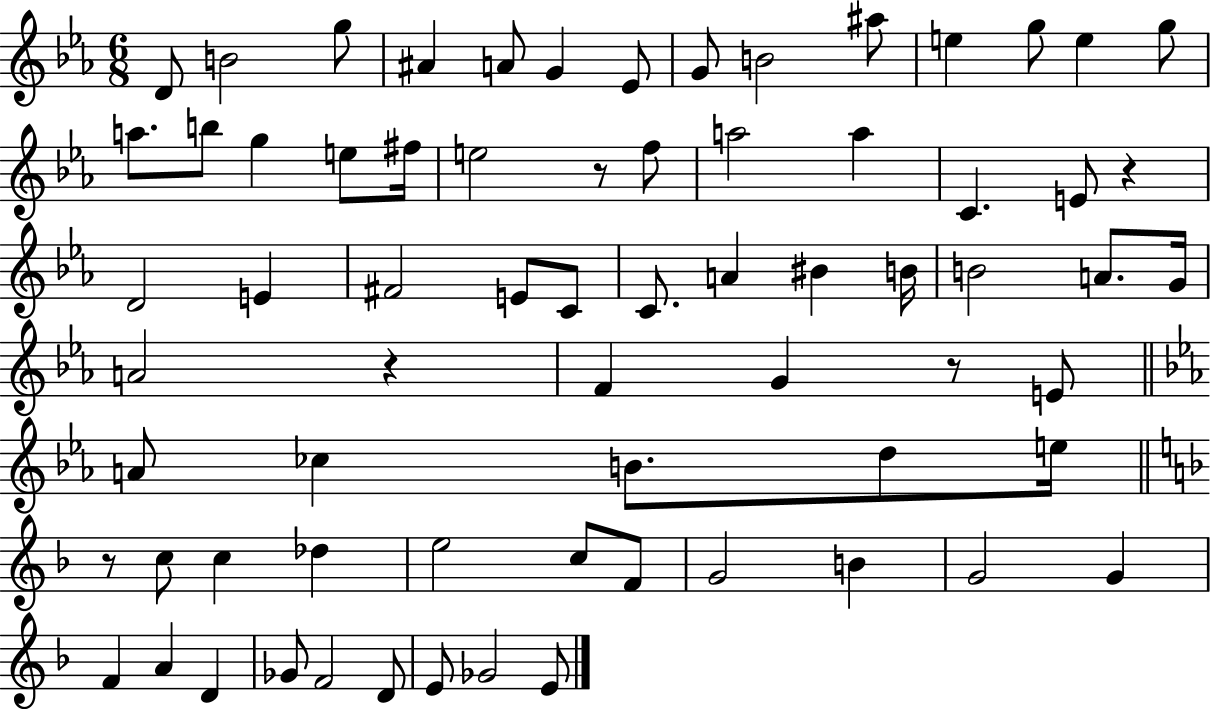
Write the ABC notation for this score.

X:1
T:
M:6/8
L:1/8
K:Eb
D =B4 g | ^A2 =A G2 E | G =B4 ^a | =e2 g =e2 g |
=a3/2 =b g2 =e ^f/2 | =e4 z f | =a4 =a2 | C3 =E z2 |
D4 =E2 | ^F4 =E C | C3/2 =A2 ^B2 =B/2 | =B4 =A3/2 G/2 |
=A4 z2 | F2 G2 z =E ||
K:Cm
=A _c2 =B3/2 d =e/2 ||
K:F
z c c2 _d2 | e4 c F | G4 =B2 | G4 G2 |
F2 A2 D2 | _G F4 D | E _G4 E |]